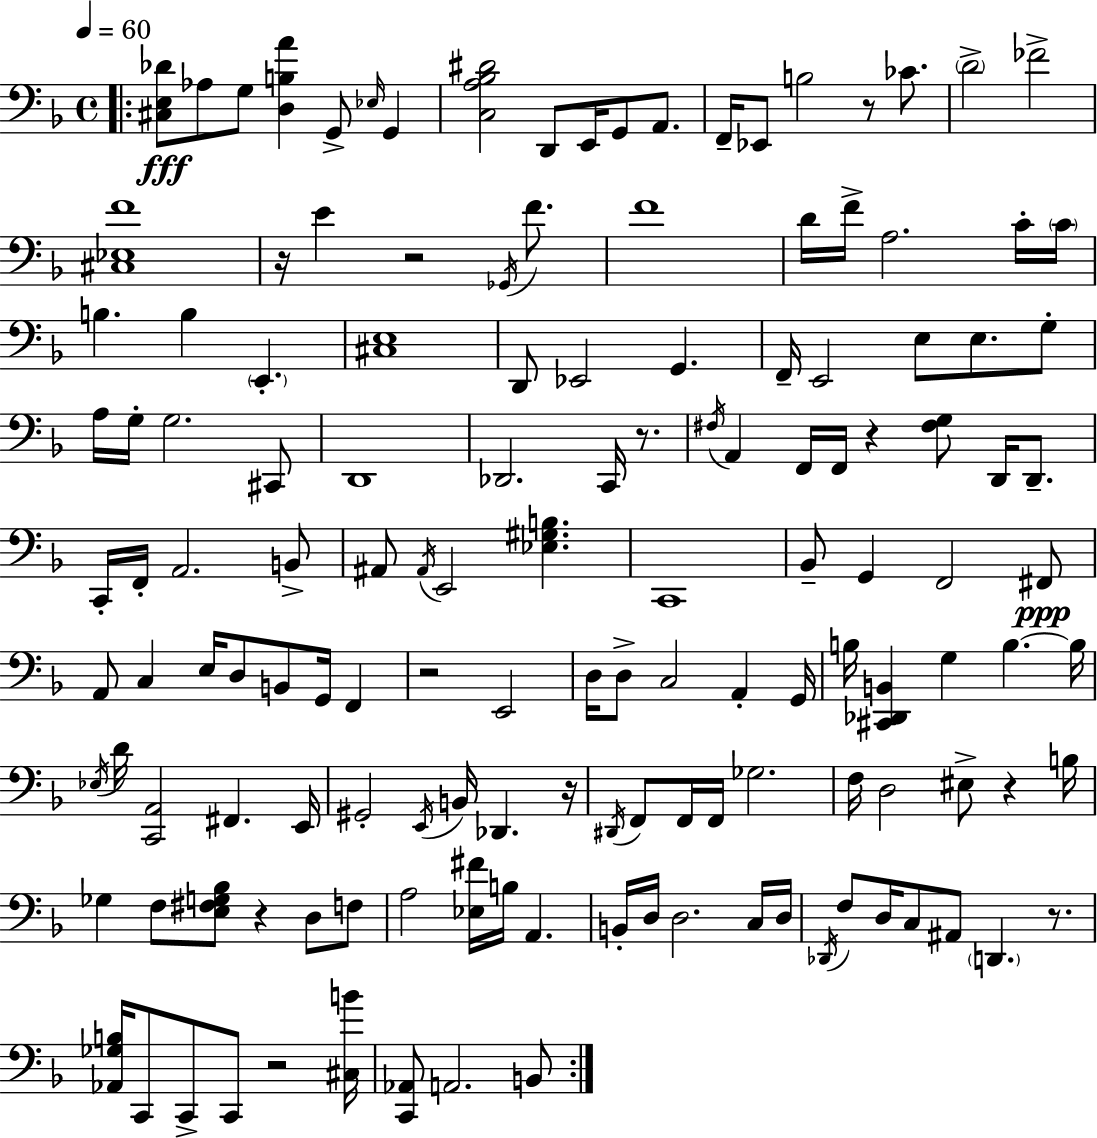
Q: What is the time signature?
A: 4/4